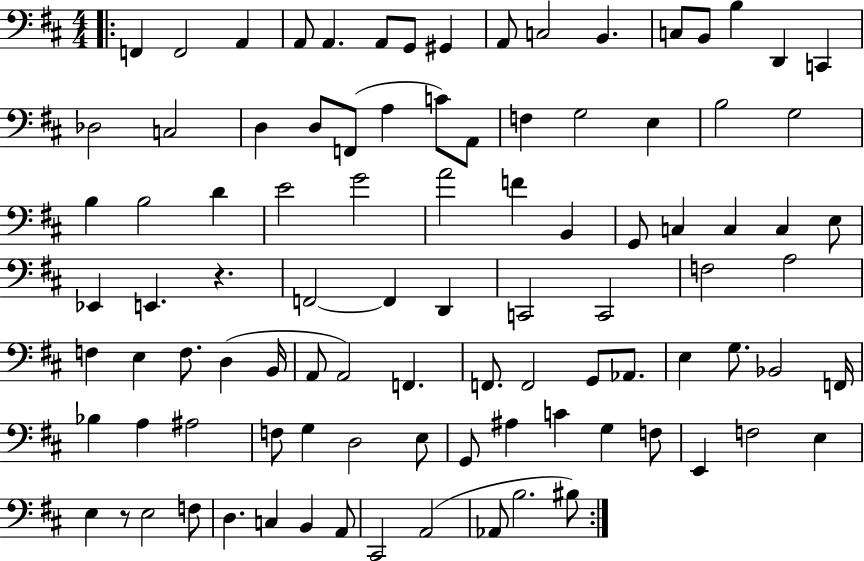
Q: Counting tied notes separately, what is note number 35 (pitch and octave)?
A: A4